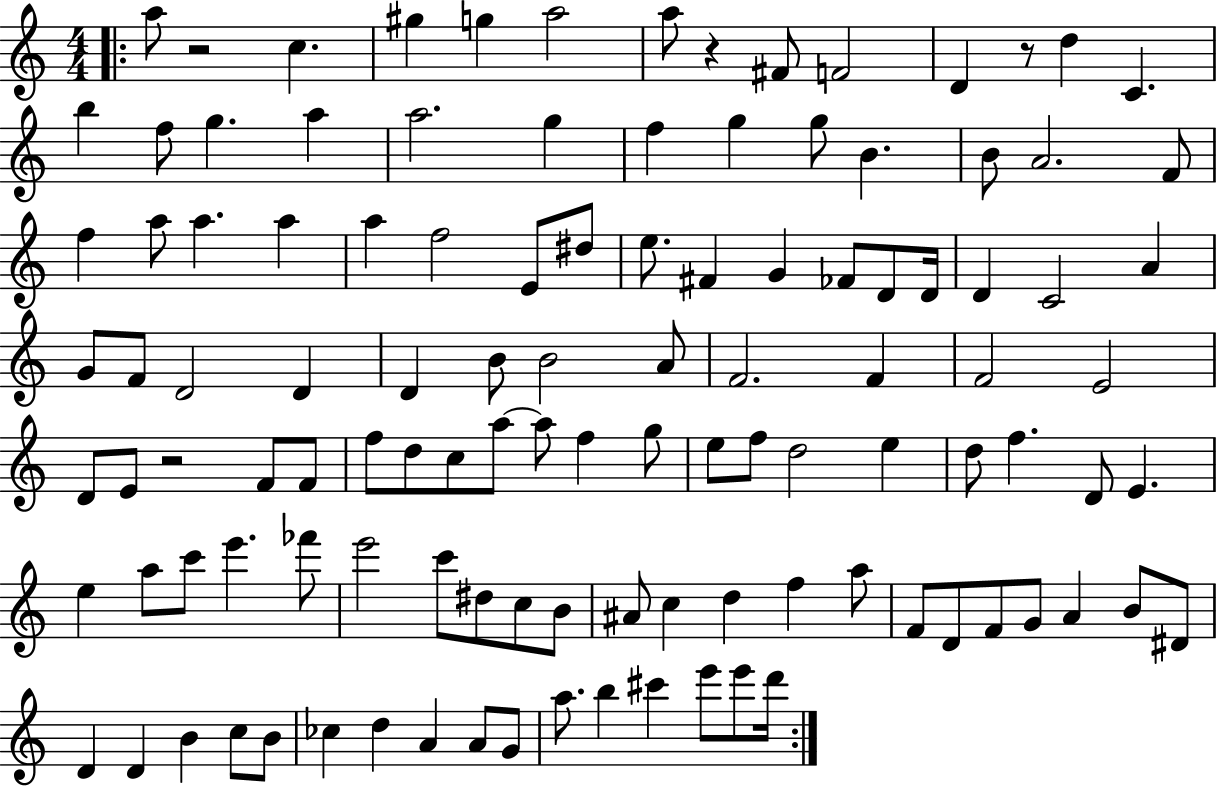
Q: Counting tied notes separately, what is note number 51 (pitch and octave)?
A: F4